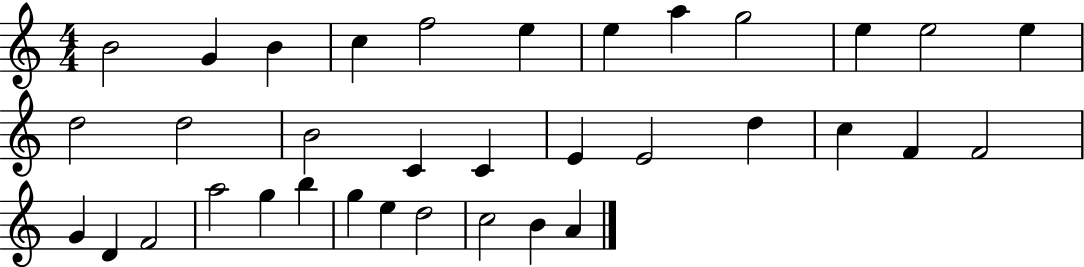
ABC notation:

X:1
T:
M:4/4
L:1/8
K:C
B4 G2 B2 | c2 f4 e2 | e2 a2 g4 | e2 e4 e2 |
d4 d4 | B4 C2 C2 | E2 E4 d2 | c2 F2 F4 |
G2 D2 F4 | a4 g2 b2 | g2 e2 d4 | c4 B2 A2 |]